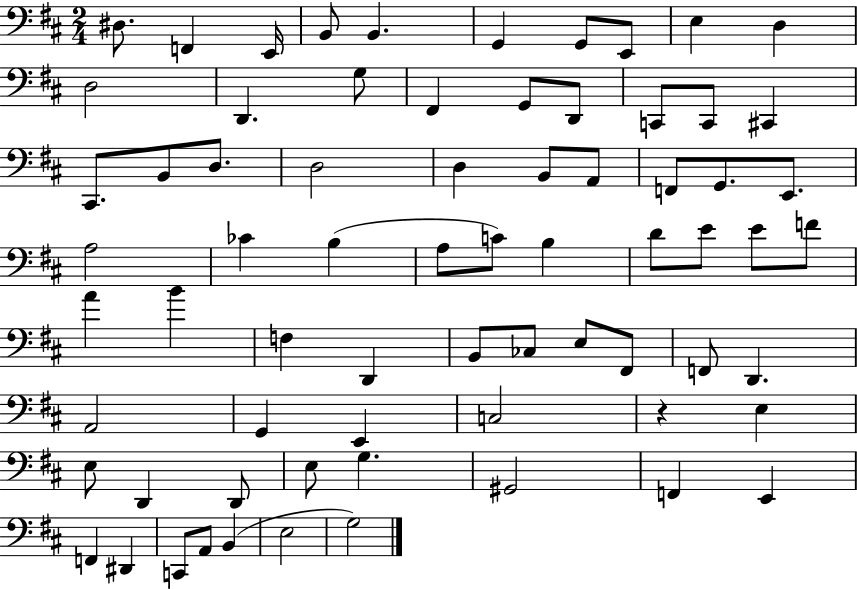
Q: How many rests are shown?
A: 1